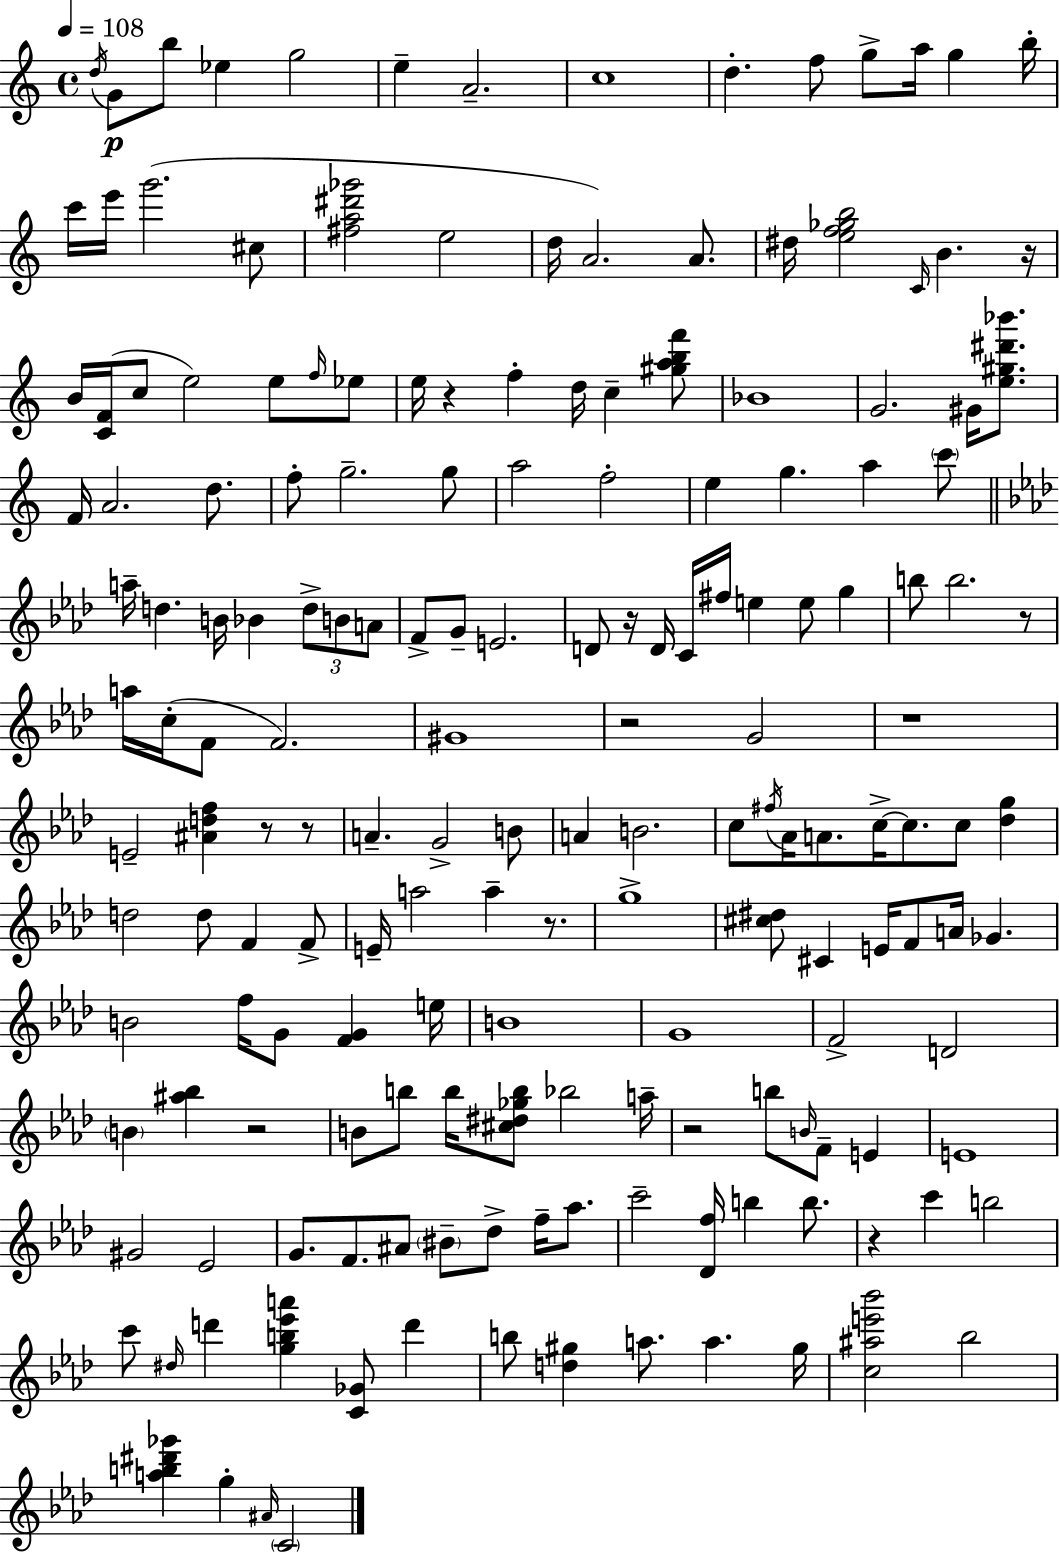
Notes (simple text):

{D5/s} G4/e B5/e Eb5/q G5/h E5/q A4/h. C5/w D5/q. F5/e G5/e A5/s G5/q B5/s C6/s E6/s G6/h. C#5/e [F#5,A5,D#6,Gb6]/h E5/h D5/s A4/h. A4/e. D#5/s [E5,F5,Gb5,B5]/h {C4/s} B4/q. R/s B4/s [C4,F4]/s C5/e E5/h E5/e {F5/s} Eb5/e E5/s R/q F5/q D5/s C5/q [G#5,A5,B5,F6]/e Bb4/w G4/h. G#4/s [E5,G#5,D#6,Bb6]/e. F4/s A4/h. D5/e. F5/e G5/h. G5/e A5/h F5/h E5/q G5/q. A5/q C6/e A5/s D5/q. B4/s Bb4/q 3(D5/e B4/e A4/e) F4/e G4/e E4/h. D4/e R/s D4/s C4/s F#5/s E5/q E5/e G5/q B5/e B5/h. R/e A5/s C5/s F4/e F4/h. G#4/w R/h G4/h R/w E4/h [A#4,D5,F5]/q R/e R/e A4/q. G4/h B4/e A4/q B4/h. C5/e {F#5/s} Ab4/s A4/e. C5/s C5/e. C5/e [Db5,G5]/q D5/h D5/e F4/q F4/e E4/s A5/h A5/q R/e. G5/w [C#5,D#5]/e C#4/q E4/s F4/e A4/s Gb4/q. B4/h F5/s G4/e [F4,G4]/q E5/s B4/w G4/w F4/h D4/h B4/q [A#5,Bb5]/q R/h B4/e B5/e B5/s [C#5,D#5,Gb5,B5]/e Bb5/h A5/s R/h B5/e {B4/s} F4/e E4/q E4/w G#4/h Eb4/h G4/e. F4/e. A#4/e B#4/e Db5/e F5/s Ab5/e. C6/h [Db4,F5]/s B5/q B5/e. R/q C6/q B5/h C6/e {D#5/s} D6/q [G5,B5,Eb6,A6]/q [C4,Gb4]/e D6/q B5/e [D5,G#5]/q A5/e. A5/q. G#5/s [C5,A#5,E6,Bb6]/h Bb5/h [A5,B5,D#6,Gb6]/q G5/q {A#4/s} C4/h